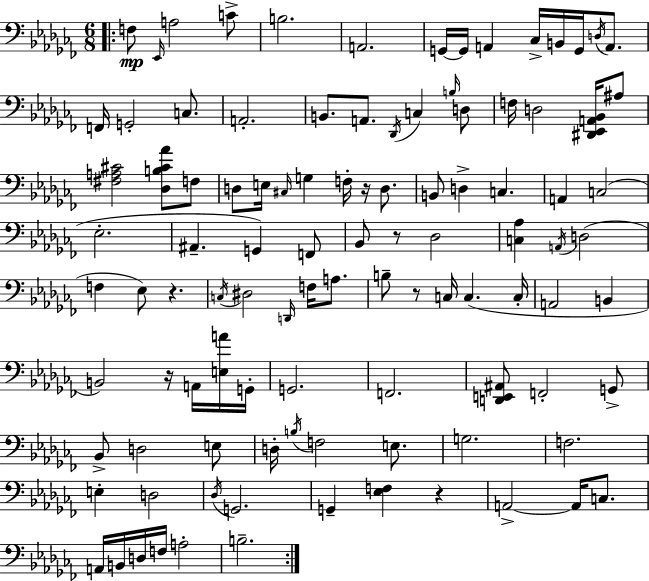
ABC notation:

X:1
T:
M:6/8
L:1/8
K:Abm clef=bass
|: !mp!=F, {E,,/2} =A,4 !accent!=C | =B,6 | =A,,6 | =G,,/2- =G,,/2 =A,,2 !accent!C,/2 =B,,/2 =G,,/2 {/=D,/2} =A,,3/2 |
=F,,/2 .=G,,4 =C,3/2 | .=A,,6 | =B,,3/2 =A,,3/2 {/D,,/2} =C,2 {=B,/2} =D, | =F,/2 =D,4 [^D,,E,,=A,,B,,]/2 ^A, |
[^F,=A,^C]4 [D,=B,^C_A] =F, | =D, =E,/2 {^C,/2} =G,2 .=F,/2 z/2 =D,3/2 | =B,, !accent!=D,2 =C,3 | =A,,2 (=C,4 |
.E,6 | !tenuto!^A,,3 =G,,2) =F,, | B,, z D,4 | [=C,A,]2 {/=A,,/2} (=D,4 |
=F,2 E,) z3 | {/=C,/2} ^D,4 {=D,,/2} =F,/2 =A,3/2 | !tenuto!=B, z =C,/2 (=C,3 .=C,/2 | =A,,4 =B,,2 |
=B,,4) z/2 =A,,/2 [=E,=A]/2 .=G,,/2 | =G,,6 | =F,,6 | [=D,,=E,,^A,,] .=F,,4 !accent!=G,, |
!accent!B,, =D,4 =E, | .=D,/2 {/=B,/2} =F,4 =E,3/2 | =G,6 | =F,6 |
.=E,2 =D,4 | {/D,/2} =G,,6 | !tenuto!=G,,2 [E,=F,]2 z2 | !accent!=A,,4- =A,,/2 =C,3/2 |
=A,,/2 =B,,/2 =D,/2 =F,/2 .=A,4 | !tenuto!=B,6 :|